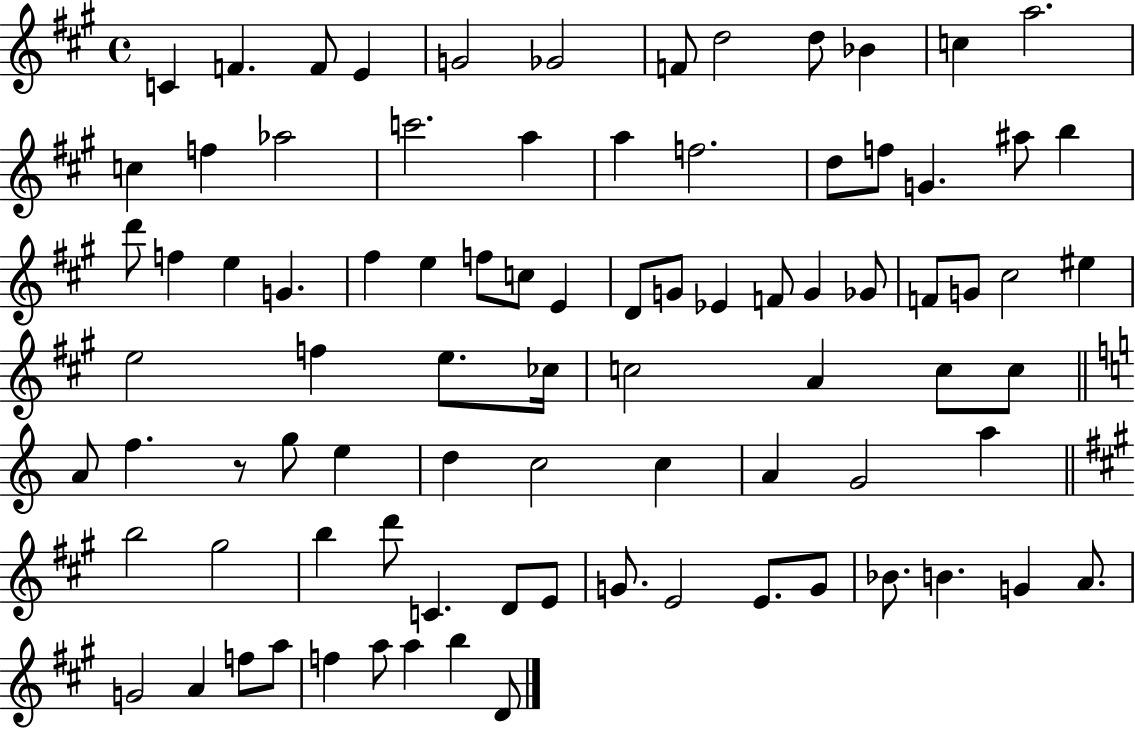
{
  \clef treble
  \time 4/4
  \defaultTimeSignature
  \key a \major
  c'4 f'4. f'8 e'4 | g'2 ges'2 | f'8 d''2 d''8 bes'4 | c''4 a''2. | \break c''4 f''4 aes''2 | c'''2. a''4 | a''4 f''2. | d''8 f''8 g'4. ais''8 b''4 | \break d'''8 f''4 e''4 g'4. | fis''4 e''4 f''8 c''8 e'4 | d'8 g'8 ees'4 f'8 g'4 ges'8 | f'8 g'8 cis''2 eis''4 | \break e''2 f''4 e''8. ces''16 | c''2 a'4 c''8 c''8 | \bar "||" \break \key c \major a'8 f''4. r8 g''8 e''4 | d''4 c''2 c''4 | a'4 g'2 a''4 | \bar "||" \break \key a \major b''2 gis''2 | b''4 d'''8 c'4. d'8 e'8 | g'8. e'2 e'8. g'8 | bes'8. b'4. g'4 a'8. | \break g'2 a'4 f''8 a''8 | f''4 a''8 a''4 b''4 d'8 | \bar "|."
}